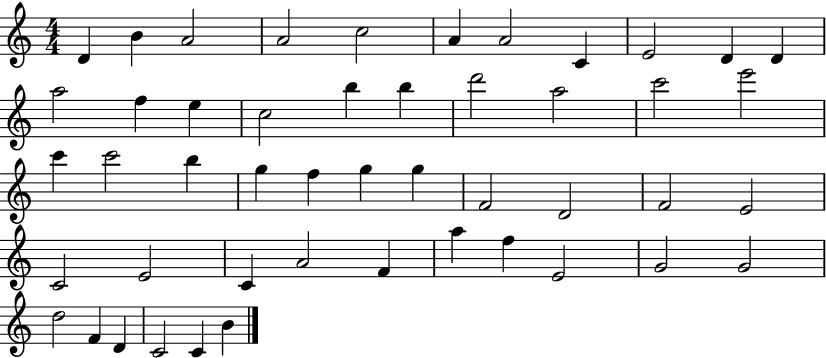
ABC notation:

X:1
T:
M:4/4
L:1/8
K:C
D2 B2 A4 | A4 c4 | A2 A4 C2 | E4 D2 D2 |
a4 f2 e2 | c4 b2 b2 | d'4 a4 | c'4 e'4 |
c'2 c'4 b2 | g2 f2 g2 g2 | F4 D4 | F4 E4 |
C4 E4 | C2 A4 F2 | a2 f2 E4 | G4 G4 |
d4 F2 D2 | C4 C2 B2 |]